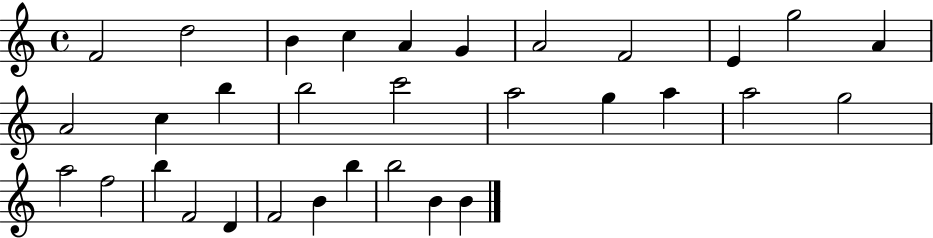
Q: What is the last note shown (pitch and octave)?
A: B4